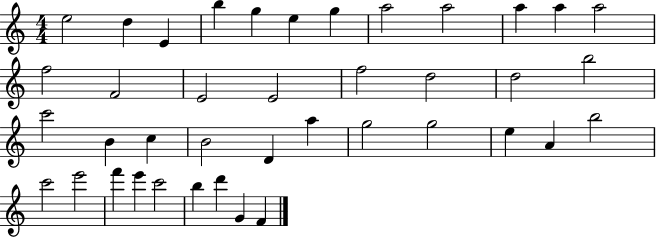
{
  \clef treble
  \numericTimeSignature
  \time 4/4
  \key c \major
  e''2 d''4 e'4 | b''4 g''4 e''4 g''4 | a''2 a''2 | a''4 a''4 a''2 | \break f''2 f'2 | e'2 e'2 | f''2 d''2 | d''2 b''2 | \break c'''2 b'4 c''4 | b'2 d'4 a''4 | g''2 g''2 | e''4 a'4 b''2 | \break c'''2 e'''2 | f'''4 e'''4 c'''2 | b''4 d'''4 g'4 f'4 | \bar "|."
}